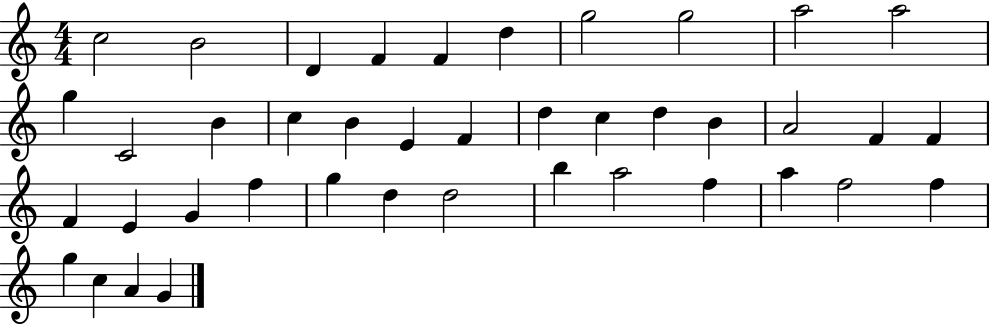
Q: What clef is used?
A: treble